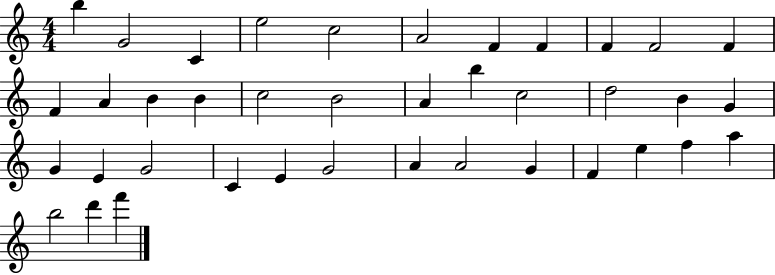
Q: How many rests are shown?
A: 0